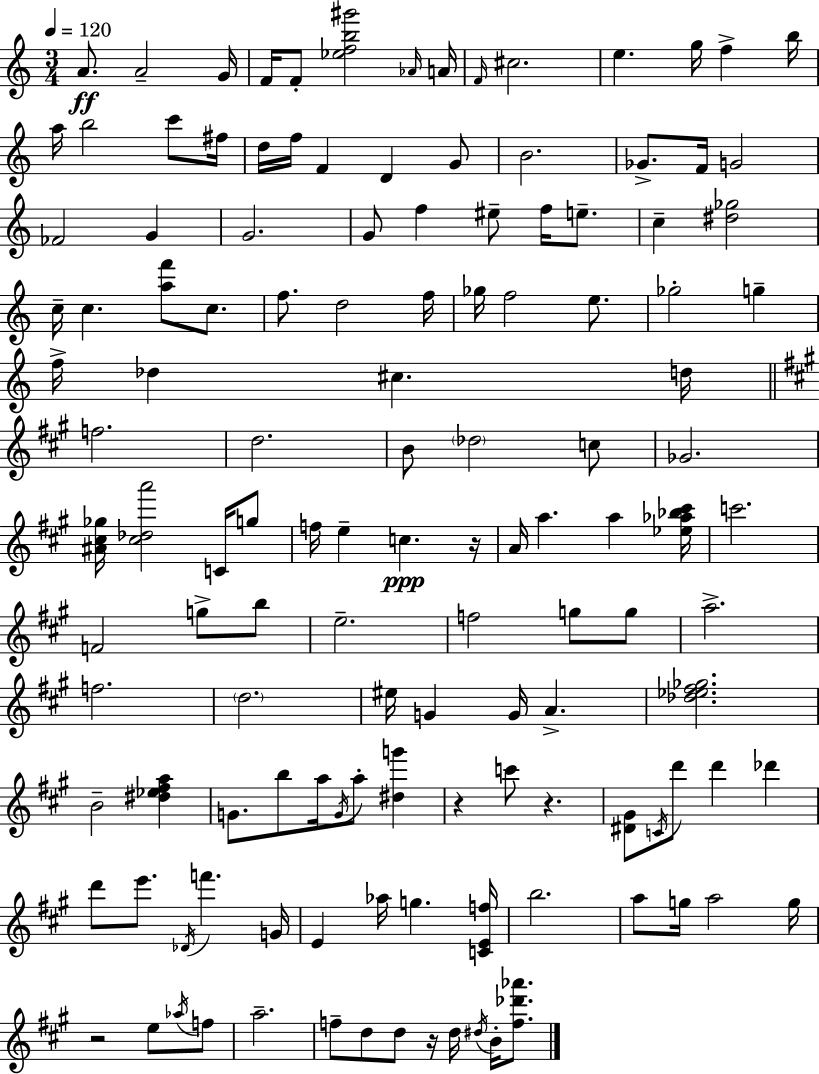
A4/e. A4/h G4/s F4/s F4/e [Eb5,F5,B5,G#6]/h {Ab4/s} A4/s {F4/s} C#5/h. E5/q. G5/s F5/q B5/s A5/s B5/h C6/e F#5/s D5/s F5/s F4/q D4/q G4/e B4/h. Gb4/e. F4/s G4/h Fb4/h G4/q G4/h. G4/e F5/q E#5/e F5/s E5/e. C5/q [D#5,Gb5]/h C5/s C5/q. [A5,F6]/e C5/e. F5/e. D5/h F5/s Gb5/s F5/h E5/e. Gb5/h G5/q F5/s Db5/q C#5/q. D5/s F5/h. D5/h. B4/e Db5/h C5/e Gb4/h. [A#4,C#5,Gb5]/s [C#5,Db5,A6]/h C4/s G5/e F5/s E5/q C5/q. R/s A4/s A5/q. A5/q [Eb5,Ab5,Bb5,C#6]/s C6/h. F4/h G5/e B5/e E5/h. F5/h G5/e G5/e A5/h. F5/h. D5/h. E#5/s G4/q G4/s A4/q. [Db5,Eb5,F#5,Gb5]/h. B4/h [D#5,Eb5,F#5,A5]/q G4/e. B5/e A5/s {G4/s} A5/e [D#5,G6]/q R/q C6/e R/q. [D#4,G#4]/e {C4/s} D6/e D6/q Db6/q D6/e E6/e. {Db4/s} F6/q. G4/s E4/q Ab5/s G5/q. [C4,E4,F5]/s B5/h. A5/e G5/s A5/h G5/s R/h E5/e {Ab5/s} F5/e A5/h. F5/e D5/e D5/e R/s D5/s {D#5/s} B4/s [F5,Db6,Ab6]/e.